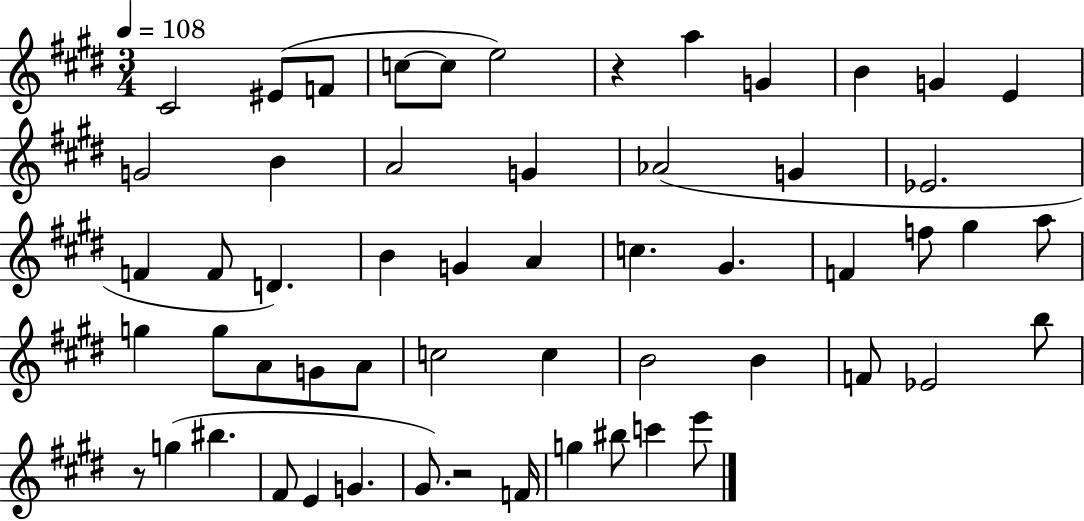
{
  \clef treble
  \numericTimeSignature
  \time 3/4
  \key e \major
  \tempo 4 = 108
  cis'2 eis'8( f'8 | c''8~ c''8 e''2) | r4 a''4 g'4 | b'4 g'4 e'4 | \break g'2 b'4 | a'2 g'4 | aes'2( g'4 | ees'2. | \break f'4 f'8 d'4.) | b'4 g'4 a'4 | c''4. gis'4. | f'4 f''8 gis''4 a''8 | \break g''4 g''8 a'8 g'8 a'8 | c''2 c''4 | b'2 b'4 | f'8 ees'2 b''8 | \break r8 g''4( bis''4. | fis'8 e'4 g'4. | gis'8.) r2 f'16 | g''4 bis''8 c'''4 e'''8 | \break \bar "|."
}